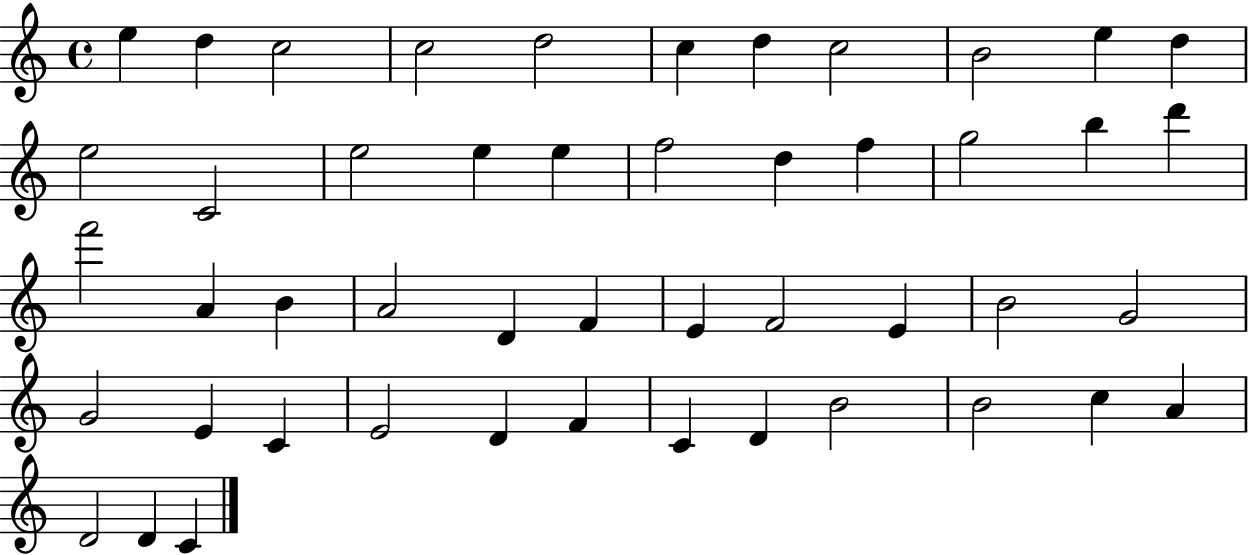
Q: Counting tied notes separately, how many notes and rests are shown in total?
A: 48